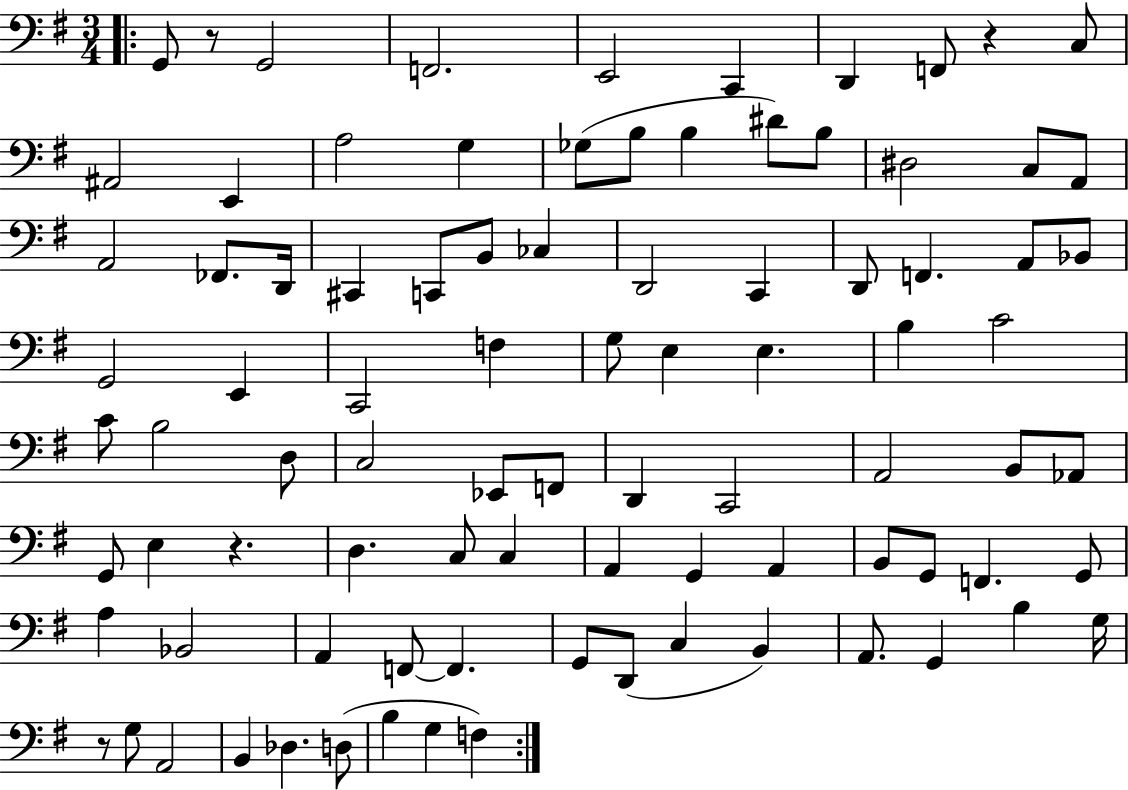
{
  \clef bass
  \numericTimeSignature
  \time 3/4
  \key g \major
  \repeat volta 2 { \bar ".|:" g,8 r8 g,2 | f,2. | e,2 c,4 | d,4 f,8 r4 c8 | \break ais,2 e,4 | a2 g4 | ges8( b8 b4 dis'8) b8 | dis2 c8 a,8 | \break a,2 fes,8. d,16 | cis,4 c,8 b,8 ces4 | d,2 c,4 | d,8 f,4. a,8 bes,8 | \break g,2 e,4 | c,2 f4 | g8 e4 e4. | b4 c'2 | \break c'8 b2 d8 | c2 ees,8 f,8 | d,4 c,2 | a,2 b,8 aes,8 | \break g,8 e4 r4. | d4. c8 c4 | a,4 g,4 a,4 | b,8 g,8 f,4. g,8 | \break a4 bes,2 | a,4 f,8~ f,4. | g,8 d,8( c4 b,4) | a,8. g,4 b4 g16 | \break r8 g8 a,2 | b,4 des4. d8( | b4 g4 f4) | }
}